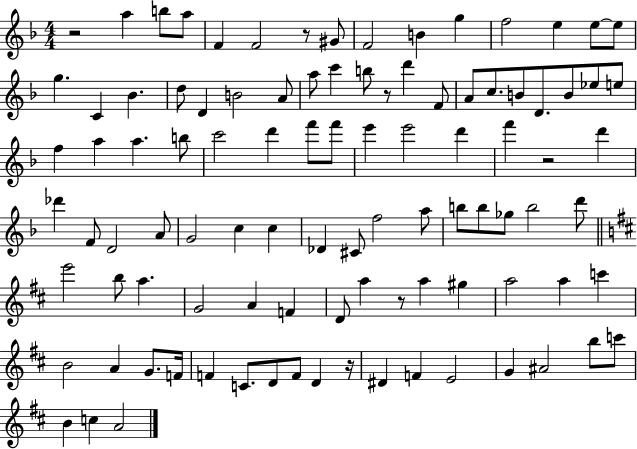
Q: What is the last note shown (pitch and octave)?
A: A4